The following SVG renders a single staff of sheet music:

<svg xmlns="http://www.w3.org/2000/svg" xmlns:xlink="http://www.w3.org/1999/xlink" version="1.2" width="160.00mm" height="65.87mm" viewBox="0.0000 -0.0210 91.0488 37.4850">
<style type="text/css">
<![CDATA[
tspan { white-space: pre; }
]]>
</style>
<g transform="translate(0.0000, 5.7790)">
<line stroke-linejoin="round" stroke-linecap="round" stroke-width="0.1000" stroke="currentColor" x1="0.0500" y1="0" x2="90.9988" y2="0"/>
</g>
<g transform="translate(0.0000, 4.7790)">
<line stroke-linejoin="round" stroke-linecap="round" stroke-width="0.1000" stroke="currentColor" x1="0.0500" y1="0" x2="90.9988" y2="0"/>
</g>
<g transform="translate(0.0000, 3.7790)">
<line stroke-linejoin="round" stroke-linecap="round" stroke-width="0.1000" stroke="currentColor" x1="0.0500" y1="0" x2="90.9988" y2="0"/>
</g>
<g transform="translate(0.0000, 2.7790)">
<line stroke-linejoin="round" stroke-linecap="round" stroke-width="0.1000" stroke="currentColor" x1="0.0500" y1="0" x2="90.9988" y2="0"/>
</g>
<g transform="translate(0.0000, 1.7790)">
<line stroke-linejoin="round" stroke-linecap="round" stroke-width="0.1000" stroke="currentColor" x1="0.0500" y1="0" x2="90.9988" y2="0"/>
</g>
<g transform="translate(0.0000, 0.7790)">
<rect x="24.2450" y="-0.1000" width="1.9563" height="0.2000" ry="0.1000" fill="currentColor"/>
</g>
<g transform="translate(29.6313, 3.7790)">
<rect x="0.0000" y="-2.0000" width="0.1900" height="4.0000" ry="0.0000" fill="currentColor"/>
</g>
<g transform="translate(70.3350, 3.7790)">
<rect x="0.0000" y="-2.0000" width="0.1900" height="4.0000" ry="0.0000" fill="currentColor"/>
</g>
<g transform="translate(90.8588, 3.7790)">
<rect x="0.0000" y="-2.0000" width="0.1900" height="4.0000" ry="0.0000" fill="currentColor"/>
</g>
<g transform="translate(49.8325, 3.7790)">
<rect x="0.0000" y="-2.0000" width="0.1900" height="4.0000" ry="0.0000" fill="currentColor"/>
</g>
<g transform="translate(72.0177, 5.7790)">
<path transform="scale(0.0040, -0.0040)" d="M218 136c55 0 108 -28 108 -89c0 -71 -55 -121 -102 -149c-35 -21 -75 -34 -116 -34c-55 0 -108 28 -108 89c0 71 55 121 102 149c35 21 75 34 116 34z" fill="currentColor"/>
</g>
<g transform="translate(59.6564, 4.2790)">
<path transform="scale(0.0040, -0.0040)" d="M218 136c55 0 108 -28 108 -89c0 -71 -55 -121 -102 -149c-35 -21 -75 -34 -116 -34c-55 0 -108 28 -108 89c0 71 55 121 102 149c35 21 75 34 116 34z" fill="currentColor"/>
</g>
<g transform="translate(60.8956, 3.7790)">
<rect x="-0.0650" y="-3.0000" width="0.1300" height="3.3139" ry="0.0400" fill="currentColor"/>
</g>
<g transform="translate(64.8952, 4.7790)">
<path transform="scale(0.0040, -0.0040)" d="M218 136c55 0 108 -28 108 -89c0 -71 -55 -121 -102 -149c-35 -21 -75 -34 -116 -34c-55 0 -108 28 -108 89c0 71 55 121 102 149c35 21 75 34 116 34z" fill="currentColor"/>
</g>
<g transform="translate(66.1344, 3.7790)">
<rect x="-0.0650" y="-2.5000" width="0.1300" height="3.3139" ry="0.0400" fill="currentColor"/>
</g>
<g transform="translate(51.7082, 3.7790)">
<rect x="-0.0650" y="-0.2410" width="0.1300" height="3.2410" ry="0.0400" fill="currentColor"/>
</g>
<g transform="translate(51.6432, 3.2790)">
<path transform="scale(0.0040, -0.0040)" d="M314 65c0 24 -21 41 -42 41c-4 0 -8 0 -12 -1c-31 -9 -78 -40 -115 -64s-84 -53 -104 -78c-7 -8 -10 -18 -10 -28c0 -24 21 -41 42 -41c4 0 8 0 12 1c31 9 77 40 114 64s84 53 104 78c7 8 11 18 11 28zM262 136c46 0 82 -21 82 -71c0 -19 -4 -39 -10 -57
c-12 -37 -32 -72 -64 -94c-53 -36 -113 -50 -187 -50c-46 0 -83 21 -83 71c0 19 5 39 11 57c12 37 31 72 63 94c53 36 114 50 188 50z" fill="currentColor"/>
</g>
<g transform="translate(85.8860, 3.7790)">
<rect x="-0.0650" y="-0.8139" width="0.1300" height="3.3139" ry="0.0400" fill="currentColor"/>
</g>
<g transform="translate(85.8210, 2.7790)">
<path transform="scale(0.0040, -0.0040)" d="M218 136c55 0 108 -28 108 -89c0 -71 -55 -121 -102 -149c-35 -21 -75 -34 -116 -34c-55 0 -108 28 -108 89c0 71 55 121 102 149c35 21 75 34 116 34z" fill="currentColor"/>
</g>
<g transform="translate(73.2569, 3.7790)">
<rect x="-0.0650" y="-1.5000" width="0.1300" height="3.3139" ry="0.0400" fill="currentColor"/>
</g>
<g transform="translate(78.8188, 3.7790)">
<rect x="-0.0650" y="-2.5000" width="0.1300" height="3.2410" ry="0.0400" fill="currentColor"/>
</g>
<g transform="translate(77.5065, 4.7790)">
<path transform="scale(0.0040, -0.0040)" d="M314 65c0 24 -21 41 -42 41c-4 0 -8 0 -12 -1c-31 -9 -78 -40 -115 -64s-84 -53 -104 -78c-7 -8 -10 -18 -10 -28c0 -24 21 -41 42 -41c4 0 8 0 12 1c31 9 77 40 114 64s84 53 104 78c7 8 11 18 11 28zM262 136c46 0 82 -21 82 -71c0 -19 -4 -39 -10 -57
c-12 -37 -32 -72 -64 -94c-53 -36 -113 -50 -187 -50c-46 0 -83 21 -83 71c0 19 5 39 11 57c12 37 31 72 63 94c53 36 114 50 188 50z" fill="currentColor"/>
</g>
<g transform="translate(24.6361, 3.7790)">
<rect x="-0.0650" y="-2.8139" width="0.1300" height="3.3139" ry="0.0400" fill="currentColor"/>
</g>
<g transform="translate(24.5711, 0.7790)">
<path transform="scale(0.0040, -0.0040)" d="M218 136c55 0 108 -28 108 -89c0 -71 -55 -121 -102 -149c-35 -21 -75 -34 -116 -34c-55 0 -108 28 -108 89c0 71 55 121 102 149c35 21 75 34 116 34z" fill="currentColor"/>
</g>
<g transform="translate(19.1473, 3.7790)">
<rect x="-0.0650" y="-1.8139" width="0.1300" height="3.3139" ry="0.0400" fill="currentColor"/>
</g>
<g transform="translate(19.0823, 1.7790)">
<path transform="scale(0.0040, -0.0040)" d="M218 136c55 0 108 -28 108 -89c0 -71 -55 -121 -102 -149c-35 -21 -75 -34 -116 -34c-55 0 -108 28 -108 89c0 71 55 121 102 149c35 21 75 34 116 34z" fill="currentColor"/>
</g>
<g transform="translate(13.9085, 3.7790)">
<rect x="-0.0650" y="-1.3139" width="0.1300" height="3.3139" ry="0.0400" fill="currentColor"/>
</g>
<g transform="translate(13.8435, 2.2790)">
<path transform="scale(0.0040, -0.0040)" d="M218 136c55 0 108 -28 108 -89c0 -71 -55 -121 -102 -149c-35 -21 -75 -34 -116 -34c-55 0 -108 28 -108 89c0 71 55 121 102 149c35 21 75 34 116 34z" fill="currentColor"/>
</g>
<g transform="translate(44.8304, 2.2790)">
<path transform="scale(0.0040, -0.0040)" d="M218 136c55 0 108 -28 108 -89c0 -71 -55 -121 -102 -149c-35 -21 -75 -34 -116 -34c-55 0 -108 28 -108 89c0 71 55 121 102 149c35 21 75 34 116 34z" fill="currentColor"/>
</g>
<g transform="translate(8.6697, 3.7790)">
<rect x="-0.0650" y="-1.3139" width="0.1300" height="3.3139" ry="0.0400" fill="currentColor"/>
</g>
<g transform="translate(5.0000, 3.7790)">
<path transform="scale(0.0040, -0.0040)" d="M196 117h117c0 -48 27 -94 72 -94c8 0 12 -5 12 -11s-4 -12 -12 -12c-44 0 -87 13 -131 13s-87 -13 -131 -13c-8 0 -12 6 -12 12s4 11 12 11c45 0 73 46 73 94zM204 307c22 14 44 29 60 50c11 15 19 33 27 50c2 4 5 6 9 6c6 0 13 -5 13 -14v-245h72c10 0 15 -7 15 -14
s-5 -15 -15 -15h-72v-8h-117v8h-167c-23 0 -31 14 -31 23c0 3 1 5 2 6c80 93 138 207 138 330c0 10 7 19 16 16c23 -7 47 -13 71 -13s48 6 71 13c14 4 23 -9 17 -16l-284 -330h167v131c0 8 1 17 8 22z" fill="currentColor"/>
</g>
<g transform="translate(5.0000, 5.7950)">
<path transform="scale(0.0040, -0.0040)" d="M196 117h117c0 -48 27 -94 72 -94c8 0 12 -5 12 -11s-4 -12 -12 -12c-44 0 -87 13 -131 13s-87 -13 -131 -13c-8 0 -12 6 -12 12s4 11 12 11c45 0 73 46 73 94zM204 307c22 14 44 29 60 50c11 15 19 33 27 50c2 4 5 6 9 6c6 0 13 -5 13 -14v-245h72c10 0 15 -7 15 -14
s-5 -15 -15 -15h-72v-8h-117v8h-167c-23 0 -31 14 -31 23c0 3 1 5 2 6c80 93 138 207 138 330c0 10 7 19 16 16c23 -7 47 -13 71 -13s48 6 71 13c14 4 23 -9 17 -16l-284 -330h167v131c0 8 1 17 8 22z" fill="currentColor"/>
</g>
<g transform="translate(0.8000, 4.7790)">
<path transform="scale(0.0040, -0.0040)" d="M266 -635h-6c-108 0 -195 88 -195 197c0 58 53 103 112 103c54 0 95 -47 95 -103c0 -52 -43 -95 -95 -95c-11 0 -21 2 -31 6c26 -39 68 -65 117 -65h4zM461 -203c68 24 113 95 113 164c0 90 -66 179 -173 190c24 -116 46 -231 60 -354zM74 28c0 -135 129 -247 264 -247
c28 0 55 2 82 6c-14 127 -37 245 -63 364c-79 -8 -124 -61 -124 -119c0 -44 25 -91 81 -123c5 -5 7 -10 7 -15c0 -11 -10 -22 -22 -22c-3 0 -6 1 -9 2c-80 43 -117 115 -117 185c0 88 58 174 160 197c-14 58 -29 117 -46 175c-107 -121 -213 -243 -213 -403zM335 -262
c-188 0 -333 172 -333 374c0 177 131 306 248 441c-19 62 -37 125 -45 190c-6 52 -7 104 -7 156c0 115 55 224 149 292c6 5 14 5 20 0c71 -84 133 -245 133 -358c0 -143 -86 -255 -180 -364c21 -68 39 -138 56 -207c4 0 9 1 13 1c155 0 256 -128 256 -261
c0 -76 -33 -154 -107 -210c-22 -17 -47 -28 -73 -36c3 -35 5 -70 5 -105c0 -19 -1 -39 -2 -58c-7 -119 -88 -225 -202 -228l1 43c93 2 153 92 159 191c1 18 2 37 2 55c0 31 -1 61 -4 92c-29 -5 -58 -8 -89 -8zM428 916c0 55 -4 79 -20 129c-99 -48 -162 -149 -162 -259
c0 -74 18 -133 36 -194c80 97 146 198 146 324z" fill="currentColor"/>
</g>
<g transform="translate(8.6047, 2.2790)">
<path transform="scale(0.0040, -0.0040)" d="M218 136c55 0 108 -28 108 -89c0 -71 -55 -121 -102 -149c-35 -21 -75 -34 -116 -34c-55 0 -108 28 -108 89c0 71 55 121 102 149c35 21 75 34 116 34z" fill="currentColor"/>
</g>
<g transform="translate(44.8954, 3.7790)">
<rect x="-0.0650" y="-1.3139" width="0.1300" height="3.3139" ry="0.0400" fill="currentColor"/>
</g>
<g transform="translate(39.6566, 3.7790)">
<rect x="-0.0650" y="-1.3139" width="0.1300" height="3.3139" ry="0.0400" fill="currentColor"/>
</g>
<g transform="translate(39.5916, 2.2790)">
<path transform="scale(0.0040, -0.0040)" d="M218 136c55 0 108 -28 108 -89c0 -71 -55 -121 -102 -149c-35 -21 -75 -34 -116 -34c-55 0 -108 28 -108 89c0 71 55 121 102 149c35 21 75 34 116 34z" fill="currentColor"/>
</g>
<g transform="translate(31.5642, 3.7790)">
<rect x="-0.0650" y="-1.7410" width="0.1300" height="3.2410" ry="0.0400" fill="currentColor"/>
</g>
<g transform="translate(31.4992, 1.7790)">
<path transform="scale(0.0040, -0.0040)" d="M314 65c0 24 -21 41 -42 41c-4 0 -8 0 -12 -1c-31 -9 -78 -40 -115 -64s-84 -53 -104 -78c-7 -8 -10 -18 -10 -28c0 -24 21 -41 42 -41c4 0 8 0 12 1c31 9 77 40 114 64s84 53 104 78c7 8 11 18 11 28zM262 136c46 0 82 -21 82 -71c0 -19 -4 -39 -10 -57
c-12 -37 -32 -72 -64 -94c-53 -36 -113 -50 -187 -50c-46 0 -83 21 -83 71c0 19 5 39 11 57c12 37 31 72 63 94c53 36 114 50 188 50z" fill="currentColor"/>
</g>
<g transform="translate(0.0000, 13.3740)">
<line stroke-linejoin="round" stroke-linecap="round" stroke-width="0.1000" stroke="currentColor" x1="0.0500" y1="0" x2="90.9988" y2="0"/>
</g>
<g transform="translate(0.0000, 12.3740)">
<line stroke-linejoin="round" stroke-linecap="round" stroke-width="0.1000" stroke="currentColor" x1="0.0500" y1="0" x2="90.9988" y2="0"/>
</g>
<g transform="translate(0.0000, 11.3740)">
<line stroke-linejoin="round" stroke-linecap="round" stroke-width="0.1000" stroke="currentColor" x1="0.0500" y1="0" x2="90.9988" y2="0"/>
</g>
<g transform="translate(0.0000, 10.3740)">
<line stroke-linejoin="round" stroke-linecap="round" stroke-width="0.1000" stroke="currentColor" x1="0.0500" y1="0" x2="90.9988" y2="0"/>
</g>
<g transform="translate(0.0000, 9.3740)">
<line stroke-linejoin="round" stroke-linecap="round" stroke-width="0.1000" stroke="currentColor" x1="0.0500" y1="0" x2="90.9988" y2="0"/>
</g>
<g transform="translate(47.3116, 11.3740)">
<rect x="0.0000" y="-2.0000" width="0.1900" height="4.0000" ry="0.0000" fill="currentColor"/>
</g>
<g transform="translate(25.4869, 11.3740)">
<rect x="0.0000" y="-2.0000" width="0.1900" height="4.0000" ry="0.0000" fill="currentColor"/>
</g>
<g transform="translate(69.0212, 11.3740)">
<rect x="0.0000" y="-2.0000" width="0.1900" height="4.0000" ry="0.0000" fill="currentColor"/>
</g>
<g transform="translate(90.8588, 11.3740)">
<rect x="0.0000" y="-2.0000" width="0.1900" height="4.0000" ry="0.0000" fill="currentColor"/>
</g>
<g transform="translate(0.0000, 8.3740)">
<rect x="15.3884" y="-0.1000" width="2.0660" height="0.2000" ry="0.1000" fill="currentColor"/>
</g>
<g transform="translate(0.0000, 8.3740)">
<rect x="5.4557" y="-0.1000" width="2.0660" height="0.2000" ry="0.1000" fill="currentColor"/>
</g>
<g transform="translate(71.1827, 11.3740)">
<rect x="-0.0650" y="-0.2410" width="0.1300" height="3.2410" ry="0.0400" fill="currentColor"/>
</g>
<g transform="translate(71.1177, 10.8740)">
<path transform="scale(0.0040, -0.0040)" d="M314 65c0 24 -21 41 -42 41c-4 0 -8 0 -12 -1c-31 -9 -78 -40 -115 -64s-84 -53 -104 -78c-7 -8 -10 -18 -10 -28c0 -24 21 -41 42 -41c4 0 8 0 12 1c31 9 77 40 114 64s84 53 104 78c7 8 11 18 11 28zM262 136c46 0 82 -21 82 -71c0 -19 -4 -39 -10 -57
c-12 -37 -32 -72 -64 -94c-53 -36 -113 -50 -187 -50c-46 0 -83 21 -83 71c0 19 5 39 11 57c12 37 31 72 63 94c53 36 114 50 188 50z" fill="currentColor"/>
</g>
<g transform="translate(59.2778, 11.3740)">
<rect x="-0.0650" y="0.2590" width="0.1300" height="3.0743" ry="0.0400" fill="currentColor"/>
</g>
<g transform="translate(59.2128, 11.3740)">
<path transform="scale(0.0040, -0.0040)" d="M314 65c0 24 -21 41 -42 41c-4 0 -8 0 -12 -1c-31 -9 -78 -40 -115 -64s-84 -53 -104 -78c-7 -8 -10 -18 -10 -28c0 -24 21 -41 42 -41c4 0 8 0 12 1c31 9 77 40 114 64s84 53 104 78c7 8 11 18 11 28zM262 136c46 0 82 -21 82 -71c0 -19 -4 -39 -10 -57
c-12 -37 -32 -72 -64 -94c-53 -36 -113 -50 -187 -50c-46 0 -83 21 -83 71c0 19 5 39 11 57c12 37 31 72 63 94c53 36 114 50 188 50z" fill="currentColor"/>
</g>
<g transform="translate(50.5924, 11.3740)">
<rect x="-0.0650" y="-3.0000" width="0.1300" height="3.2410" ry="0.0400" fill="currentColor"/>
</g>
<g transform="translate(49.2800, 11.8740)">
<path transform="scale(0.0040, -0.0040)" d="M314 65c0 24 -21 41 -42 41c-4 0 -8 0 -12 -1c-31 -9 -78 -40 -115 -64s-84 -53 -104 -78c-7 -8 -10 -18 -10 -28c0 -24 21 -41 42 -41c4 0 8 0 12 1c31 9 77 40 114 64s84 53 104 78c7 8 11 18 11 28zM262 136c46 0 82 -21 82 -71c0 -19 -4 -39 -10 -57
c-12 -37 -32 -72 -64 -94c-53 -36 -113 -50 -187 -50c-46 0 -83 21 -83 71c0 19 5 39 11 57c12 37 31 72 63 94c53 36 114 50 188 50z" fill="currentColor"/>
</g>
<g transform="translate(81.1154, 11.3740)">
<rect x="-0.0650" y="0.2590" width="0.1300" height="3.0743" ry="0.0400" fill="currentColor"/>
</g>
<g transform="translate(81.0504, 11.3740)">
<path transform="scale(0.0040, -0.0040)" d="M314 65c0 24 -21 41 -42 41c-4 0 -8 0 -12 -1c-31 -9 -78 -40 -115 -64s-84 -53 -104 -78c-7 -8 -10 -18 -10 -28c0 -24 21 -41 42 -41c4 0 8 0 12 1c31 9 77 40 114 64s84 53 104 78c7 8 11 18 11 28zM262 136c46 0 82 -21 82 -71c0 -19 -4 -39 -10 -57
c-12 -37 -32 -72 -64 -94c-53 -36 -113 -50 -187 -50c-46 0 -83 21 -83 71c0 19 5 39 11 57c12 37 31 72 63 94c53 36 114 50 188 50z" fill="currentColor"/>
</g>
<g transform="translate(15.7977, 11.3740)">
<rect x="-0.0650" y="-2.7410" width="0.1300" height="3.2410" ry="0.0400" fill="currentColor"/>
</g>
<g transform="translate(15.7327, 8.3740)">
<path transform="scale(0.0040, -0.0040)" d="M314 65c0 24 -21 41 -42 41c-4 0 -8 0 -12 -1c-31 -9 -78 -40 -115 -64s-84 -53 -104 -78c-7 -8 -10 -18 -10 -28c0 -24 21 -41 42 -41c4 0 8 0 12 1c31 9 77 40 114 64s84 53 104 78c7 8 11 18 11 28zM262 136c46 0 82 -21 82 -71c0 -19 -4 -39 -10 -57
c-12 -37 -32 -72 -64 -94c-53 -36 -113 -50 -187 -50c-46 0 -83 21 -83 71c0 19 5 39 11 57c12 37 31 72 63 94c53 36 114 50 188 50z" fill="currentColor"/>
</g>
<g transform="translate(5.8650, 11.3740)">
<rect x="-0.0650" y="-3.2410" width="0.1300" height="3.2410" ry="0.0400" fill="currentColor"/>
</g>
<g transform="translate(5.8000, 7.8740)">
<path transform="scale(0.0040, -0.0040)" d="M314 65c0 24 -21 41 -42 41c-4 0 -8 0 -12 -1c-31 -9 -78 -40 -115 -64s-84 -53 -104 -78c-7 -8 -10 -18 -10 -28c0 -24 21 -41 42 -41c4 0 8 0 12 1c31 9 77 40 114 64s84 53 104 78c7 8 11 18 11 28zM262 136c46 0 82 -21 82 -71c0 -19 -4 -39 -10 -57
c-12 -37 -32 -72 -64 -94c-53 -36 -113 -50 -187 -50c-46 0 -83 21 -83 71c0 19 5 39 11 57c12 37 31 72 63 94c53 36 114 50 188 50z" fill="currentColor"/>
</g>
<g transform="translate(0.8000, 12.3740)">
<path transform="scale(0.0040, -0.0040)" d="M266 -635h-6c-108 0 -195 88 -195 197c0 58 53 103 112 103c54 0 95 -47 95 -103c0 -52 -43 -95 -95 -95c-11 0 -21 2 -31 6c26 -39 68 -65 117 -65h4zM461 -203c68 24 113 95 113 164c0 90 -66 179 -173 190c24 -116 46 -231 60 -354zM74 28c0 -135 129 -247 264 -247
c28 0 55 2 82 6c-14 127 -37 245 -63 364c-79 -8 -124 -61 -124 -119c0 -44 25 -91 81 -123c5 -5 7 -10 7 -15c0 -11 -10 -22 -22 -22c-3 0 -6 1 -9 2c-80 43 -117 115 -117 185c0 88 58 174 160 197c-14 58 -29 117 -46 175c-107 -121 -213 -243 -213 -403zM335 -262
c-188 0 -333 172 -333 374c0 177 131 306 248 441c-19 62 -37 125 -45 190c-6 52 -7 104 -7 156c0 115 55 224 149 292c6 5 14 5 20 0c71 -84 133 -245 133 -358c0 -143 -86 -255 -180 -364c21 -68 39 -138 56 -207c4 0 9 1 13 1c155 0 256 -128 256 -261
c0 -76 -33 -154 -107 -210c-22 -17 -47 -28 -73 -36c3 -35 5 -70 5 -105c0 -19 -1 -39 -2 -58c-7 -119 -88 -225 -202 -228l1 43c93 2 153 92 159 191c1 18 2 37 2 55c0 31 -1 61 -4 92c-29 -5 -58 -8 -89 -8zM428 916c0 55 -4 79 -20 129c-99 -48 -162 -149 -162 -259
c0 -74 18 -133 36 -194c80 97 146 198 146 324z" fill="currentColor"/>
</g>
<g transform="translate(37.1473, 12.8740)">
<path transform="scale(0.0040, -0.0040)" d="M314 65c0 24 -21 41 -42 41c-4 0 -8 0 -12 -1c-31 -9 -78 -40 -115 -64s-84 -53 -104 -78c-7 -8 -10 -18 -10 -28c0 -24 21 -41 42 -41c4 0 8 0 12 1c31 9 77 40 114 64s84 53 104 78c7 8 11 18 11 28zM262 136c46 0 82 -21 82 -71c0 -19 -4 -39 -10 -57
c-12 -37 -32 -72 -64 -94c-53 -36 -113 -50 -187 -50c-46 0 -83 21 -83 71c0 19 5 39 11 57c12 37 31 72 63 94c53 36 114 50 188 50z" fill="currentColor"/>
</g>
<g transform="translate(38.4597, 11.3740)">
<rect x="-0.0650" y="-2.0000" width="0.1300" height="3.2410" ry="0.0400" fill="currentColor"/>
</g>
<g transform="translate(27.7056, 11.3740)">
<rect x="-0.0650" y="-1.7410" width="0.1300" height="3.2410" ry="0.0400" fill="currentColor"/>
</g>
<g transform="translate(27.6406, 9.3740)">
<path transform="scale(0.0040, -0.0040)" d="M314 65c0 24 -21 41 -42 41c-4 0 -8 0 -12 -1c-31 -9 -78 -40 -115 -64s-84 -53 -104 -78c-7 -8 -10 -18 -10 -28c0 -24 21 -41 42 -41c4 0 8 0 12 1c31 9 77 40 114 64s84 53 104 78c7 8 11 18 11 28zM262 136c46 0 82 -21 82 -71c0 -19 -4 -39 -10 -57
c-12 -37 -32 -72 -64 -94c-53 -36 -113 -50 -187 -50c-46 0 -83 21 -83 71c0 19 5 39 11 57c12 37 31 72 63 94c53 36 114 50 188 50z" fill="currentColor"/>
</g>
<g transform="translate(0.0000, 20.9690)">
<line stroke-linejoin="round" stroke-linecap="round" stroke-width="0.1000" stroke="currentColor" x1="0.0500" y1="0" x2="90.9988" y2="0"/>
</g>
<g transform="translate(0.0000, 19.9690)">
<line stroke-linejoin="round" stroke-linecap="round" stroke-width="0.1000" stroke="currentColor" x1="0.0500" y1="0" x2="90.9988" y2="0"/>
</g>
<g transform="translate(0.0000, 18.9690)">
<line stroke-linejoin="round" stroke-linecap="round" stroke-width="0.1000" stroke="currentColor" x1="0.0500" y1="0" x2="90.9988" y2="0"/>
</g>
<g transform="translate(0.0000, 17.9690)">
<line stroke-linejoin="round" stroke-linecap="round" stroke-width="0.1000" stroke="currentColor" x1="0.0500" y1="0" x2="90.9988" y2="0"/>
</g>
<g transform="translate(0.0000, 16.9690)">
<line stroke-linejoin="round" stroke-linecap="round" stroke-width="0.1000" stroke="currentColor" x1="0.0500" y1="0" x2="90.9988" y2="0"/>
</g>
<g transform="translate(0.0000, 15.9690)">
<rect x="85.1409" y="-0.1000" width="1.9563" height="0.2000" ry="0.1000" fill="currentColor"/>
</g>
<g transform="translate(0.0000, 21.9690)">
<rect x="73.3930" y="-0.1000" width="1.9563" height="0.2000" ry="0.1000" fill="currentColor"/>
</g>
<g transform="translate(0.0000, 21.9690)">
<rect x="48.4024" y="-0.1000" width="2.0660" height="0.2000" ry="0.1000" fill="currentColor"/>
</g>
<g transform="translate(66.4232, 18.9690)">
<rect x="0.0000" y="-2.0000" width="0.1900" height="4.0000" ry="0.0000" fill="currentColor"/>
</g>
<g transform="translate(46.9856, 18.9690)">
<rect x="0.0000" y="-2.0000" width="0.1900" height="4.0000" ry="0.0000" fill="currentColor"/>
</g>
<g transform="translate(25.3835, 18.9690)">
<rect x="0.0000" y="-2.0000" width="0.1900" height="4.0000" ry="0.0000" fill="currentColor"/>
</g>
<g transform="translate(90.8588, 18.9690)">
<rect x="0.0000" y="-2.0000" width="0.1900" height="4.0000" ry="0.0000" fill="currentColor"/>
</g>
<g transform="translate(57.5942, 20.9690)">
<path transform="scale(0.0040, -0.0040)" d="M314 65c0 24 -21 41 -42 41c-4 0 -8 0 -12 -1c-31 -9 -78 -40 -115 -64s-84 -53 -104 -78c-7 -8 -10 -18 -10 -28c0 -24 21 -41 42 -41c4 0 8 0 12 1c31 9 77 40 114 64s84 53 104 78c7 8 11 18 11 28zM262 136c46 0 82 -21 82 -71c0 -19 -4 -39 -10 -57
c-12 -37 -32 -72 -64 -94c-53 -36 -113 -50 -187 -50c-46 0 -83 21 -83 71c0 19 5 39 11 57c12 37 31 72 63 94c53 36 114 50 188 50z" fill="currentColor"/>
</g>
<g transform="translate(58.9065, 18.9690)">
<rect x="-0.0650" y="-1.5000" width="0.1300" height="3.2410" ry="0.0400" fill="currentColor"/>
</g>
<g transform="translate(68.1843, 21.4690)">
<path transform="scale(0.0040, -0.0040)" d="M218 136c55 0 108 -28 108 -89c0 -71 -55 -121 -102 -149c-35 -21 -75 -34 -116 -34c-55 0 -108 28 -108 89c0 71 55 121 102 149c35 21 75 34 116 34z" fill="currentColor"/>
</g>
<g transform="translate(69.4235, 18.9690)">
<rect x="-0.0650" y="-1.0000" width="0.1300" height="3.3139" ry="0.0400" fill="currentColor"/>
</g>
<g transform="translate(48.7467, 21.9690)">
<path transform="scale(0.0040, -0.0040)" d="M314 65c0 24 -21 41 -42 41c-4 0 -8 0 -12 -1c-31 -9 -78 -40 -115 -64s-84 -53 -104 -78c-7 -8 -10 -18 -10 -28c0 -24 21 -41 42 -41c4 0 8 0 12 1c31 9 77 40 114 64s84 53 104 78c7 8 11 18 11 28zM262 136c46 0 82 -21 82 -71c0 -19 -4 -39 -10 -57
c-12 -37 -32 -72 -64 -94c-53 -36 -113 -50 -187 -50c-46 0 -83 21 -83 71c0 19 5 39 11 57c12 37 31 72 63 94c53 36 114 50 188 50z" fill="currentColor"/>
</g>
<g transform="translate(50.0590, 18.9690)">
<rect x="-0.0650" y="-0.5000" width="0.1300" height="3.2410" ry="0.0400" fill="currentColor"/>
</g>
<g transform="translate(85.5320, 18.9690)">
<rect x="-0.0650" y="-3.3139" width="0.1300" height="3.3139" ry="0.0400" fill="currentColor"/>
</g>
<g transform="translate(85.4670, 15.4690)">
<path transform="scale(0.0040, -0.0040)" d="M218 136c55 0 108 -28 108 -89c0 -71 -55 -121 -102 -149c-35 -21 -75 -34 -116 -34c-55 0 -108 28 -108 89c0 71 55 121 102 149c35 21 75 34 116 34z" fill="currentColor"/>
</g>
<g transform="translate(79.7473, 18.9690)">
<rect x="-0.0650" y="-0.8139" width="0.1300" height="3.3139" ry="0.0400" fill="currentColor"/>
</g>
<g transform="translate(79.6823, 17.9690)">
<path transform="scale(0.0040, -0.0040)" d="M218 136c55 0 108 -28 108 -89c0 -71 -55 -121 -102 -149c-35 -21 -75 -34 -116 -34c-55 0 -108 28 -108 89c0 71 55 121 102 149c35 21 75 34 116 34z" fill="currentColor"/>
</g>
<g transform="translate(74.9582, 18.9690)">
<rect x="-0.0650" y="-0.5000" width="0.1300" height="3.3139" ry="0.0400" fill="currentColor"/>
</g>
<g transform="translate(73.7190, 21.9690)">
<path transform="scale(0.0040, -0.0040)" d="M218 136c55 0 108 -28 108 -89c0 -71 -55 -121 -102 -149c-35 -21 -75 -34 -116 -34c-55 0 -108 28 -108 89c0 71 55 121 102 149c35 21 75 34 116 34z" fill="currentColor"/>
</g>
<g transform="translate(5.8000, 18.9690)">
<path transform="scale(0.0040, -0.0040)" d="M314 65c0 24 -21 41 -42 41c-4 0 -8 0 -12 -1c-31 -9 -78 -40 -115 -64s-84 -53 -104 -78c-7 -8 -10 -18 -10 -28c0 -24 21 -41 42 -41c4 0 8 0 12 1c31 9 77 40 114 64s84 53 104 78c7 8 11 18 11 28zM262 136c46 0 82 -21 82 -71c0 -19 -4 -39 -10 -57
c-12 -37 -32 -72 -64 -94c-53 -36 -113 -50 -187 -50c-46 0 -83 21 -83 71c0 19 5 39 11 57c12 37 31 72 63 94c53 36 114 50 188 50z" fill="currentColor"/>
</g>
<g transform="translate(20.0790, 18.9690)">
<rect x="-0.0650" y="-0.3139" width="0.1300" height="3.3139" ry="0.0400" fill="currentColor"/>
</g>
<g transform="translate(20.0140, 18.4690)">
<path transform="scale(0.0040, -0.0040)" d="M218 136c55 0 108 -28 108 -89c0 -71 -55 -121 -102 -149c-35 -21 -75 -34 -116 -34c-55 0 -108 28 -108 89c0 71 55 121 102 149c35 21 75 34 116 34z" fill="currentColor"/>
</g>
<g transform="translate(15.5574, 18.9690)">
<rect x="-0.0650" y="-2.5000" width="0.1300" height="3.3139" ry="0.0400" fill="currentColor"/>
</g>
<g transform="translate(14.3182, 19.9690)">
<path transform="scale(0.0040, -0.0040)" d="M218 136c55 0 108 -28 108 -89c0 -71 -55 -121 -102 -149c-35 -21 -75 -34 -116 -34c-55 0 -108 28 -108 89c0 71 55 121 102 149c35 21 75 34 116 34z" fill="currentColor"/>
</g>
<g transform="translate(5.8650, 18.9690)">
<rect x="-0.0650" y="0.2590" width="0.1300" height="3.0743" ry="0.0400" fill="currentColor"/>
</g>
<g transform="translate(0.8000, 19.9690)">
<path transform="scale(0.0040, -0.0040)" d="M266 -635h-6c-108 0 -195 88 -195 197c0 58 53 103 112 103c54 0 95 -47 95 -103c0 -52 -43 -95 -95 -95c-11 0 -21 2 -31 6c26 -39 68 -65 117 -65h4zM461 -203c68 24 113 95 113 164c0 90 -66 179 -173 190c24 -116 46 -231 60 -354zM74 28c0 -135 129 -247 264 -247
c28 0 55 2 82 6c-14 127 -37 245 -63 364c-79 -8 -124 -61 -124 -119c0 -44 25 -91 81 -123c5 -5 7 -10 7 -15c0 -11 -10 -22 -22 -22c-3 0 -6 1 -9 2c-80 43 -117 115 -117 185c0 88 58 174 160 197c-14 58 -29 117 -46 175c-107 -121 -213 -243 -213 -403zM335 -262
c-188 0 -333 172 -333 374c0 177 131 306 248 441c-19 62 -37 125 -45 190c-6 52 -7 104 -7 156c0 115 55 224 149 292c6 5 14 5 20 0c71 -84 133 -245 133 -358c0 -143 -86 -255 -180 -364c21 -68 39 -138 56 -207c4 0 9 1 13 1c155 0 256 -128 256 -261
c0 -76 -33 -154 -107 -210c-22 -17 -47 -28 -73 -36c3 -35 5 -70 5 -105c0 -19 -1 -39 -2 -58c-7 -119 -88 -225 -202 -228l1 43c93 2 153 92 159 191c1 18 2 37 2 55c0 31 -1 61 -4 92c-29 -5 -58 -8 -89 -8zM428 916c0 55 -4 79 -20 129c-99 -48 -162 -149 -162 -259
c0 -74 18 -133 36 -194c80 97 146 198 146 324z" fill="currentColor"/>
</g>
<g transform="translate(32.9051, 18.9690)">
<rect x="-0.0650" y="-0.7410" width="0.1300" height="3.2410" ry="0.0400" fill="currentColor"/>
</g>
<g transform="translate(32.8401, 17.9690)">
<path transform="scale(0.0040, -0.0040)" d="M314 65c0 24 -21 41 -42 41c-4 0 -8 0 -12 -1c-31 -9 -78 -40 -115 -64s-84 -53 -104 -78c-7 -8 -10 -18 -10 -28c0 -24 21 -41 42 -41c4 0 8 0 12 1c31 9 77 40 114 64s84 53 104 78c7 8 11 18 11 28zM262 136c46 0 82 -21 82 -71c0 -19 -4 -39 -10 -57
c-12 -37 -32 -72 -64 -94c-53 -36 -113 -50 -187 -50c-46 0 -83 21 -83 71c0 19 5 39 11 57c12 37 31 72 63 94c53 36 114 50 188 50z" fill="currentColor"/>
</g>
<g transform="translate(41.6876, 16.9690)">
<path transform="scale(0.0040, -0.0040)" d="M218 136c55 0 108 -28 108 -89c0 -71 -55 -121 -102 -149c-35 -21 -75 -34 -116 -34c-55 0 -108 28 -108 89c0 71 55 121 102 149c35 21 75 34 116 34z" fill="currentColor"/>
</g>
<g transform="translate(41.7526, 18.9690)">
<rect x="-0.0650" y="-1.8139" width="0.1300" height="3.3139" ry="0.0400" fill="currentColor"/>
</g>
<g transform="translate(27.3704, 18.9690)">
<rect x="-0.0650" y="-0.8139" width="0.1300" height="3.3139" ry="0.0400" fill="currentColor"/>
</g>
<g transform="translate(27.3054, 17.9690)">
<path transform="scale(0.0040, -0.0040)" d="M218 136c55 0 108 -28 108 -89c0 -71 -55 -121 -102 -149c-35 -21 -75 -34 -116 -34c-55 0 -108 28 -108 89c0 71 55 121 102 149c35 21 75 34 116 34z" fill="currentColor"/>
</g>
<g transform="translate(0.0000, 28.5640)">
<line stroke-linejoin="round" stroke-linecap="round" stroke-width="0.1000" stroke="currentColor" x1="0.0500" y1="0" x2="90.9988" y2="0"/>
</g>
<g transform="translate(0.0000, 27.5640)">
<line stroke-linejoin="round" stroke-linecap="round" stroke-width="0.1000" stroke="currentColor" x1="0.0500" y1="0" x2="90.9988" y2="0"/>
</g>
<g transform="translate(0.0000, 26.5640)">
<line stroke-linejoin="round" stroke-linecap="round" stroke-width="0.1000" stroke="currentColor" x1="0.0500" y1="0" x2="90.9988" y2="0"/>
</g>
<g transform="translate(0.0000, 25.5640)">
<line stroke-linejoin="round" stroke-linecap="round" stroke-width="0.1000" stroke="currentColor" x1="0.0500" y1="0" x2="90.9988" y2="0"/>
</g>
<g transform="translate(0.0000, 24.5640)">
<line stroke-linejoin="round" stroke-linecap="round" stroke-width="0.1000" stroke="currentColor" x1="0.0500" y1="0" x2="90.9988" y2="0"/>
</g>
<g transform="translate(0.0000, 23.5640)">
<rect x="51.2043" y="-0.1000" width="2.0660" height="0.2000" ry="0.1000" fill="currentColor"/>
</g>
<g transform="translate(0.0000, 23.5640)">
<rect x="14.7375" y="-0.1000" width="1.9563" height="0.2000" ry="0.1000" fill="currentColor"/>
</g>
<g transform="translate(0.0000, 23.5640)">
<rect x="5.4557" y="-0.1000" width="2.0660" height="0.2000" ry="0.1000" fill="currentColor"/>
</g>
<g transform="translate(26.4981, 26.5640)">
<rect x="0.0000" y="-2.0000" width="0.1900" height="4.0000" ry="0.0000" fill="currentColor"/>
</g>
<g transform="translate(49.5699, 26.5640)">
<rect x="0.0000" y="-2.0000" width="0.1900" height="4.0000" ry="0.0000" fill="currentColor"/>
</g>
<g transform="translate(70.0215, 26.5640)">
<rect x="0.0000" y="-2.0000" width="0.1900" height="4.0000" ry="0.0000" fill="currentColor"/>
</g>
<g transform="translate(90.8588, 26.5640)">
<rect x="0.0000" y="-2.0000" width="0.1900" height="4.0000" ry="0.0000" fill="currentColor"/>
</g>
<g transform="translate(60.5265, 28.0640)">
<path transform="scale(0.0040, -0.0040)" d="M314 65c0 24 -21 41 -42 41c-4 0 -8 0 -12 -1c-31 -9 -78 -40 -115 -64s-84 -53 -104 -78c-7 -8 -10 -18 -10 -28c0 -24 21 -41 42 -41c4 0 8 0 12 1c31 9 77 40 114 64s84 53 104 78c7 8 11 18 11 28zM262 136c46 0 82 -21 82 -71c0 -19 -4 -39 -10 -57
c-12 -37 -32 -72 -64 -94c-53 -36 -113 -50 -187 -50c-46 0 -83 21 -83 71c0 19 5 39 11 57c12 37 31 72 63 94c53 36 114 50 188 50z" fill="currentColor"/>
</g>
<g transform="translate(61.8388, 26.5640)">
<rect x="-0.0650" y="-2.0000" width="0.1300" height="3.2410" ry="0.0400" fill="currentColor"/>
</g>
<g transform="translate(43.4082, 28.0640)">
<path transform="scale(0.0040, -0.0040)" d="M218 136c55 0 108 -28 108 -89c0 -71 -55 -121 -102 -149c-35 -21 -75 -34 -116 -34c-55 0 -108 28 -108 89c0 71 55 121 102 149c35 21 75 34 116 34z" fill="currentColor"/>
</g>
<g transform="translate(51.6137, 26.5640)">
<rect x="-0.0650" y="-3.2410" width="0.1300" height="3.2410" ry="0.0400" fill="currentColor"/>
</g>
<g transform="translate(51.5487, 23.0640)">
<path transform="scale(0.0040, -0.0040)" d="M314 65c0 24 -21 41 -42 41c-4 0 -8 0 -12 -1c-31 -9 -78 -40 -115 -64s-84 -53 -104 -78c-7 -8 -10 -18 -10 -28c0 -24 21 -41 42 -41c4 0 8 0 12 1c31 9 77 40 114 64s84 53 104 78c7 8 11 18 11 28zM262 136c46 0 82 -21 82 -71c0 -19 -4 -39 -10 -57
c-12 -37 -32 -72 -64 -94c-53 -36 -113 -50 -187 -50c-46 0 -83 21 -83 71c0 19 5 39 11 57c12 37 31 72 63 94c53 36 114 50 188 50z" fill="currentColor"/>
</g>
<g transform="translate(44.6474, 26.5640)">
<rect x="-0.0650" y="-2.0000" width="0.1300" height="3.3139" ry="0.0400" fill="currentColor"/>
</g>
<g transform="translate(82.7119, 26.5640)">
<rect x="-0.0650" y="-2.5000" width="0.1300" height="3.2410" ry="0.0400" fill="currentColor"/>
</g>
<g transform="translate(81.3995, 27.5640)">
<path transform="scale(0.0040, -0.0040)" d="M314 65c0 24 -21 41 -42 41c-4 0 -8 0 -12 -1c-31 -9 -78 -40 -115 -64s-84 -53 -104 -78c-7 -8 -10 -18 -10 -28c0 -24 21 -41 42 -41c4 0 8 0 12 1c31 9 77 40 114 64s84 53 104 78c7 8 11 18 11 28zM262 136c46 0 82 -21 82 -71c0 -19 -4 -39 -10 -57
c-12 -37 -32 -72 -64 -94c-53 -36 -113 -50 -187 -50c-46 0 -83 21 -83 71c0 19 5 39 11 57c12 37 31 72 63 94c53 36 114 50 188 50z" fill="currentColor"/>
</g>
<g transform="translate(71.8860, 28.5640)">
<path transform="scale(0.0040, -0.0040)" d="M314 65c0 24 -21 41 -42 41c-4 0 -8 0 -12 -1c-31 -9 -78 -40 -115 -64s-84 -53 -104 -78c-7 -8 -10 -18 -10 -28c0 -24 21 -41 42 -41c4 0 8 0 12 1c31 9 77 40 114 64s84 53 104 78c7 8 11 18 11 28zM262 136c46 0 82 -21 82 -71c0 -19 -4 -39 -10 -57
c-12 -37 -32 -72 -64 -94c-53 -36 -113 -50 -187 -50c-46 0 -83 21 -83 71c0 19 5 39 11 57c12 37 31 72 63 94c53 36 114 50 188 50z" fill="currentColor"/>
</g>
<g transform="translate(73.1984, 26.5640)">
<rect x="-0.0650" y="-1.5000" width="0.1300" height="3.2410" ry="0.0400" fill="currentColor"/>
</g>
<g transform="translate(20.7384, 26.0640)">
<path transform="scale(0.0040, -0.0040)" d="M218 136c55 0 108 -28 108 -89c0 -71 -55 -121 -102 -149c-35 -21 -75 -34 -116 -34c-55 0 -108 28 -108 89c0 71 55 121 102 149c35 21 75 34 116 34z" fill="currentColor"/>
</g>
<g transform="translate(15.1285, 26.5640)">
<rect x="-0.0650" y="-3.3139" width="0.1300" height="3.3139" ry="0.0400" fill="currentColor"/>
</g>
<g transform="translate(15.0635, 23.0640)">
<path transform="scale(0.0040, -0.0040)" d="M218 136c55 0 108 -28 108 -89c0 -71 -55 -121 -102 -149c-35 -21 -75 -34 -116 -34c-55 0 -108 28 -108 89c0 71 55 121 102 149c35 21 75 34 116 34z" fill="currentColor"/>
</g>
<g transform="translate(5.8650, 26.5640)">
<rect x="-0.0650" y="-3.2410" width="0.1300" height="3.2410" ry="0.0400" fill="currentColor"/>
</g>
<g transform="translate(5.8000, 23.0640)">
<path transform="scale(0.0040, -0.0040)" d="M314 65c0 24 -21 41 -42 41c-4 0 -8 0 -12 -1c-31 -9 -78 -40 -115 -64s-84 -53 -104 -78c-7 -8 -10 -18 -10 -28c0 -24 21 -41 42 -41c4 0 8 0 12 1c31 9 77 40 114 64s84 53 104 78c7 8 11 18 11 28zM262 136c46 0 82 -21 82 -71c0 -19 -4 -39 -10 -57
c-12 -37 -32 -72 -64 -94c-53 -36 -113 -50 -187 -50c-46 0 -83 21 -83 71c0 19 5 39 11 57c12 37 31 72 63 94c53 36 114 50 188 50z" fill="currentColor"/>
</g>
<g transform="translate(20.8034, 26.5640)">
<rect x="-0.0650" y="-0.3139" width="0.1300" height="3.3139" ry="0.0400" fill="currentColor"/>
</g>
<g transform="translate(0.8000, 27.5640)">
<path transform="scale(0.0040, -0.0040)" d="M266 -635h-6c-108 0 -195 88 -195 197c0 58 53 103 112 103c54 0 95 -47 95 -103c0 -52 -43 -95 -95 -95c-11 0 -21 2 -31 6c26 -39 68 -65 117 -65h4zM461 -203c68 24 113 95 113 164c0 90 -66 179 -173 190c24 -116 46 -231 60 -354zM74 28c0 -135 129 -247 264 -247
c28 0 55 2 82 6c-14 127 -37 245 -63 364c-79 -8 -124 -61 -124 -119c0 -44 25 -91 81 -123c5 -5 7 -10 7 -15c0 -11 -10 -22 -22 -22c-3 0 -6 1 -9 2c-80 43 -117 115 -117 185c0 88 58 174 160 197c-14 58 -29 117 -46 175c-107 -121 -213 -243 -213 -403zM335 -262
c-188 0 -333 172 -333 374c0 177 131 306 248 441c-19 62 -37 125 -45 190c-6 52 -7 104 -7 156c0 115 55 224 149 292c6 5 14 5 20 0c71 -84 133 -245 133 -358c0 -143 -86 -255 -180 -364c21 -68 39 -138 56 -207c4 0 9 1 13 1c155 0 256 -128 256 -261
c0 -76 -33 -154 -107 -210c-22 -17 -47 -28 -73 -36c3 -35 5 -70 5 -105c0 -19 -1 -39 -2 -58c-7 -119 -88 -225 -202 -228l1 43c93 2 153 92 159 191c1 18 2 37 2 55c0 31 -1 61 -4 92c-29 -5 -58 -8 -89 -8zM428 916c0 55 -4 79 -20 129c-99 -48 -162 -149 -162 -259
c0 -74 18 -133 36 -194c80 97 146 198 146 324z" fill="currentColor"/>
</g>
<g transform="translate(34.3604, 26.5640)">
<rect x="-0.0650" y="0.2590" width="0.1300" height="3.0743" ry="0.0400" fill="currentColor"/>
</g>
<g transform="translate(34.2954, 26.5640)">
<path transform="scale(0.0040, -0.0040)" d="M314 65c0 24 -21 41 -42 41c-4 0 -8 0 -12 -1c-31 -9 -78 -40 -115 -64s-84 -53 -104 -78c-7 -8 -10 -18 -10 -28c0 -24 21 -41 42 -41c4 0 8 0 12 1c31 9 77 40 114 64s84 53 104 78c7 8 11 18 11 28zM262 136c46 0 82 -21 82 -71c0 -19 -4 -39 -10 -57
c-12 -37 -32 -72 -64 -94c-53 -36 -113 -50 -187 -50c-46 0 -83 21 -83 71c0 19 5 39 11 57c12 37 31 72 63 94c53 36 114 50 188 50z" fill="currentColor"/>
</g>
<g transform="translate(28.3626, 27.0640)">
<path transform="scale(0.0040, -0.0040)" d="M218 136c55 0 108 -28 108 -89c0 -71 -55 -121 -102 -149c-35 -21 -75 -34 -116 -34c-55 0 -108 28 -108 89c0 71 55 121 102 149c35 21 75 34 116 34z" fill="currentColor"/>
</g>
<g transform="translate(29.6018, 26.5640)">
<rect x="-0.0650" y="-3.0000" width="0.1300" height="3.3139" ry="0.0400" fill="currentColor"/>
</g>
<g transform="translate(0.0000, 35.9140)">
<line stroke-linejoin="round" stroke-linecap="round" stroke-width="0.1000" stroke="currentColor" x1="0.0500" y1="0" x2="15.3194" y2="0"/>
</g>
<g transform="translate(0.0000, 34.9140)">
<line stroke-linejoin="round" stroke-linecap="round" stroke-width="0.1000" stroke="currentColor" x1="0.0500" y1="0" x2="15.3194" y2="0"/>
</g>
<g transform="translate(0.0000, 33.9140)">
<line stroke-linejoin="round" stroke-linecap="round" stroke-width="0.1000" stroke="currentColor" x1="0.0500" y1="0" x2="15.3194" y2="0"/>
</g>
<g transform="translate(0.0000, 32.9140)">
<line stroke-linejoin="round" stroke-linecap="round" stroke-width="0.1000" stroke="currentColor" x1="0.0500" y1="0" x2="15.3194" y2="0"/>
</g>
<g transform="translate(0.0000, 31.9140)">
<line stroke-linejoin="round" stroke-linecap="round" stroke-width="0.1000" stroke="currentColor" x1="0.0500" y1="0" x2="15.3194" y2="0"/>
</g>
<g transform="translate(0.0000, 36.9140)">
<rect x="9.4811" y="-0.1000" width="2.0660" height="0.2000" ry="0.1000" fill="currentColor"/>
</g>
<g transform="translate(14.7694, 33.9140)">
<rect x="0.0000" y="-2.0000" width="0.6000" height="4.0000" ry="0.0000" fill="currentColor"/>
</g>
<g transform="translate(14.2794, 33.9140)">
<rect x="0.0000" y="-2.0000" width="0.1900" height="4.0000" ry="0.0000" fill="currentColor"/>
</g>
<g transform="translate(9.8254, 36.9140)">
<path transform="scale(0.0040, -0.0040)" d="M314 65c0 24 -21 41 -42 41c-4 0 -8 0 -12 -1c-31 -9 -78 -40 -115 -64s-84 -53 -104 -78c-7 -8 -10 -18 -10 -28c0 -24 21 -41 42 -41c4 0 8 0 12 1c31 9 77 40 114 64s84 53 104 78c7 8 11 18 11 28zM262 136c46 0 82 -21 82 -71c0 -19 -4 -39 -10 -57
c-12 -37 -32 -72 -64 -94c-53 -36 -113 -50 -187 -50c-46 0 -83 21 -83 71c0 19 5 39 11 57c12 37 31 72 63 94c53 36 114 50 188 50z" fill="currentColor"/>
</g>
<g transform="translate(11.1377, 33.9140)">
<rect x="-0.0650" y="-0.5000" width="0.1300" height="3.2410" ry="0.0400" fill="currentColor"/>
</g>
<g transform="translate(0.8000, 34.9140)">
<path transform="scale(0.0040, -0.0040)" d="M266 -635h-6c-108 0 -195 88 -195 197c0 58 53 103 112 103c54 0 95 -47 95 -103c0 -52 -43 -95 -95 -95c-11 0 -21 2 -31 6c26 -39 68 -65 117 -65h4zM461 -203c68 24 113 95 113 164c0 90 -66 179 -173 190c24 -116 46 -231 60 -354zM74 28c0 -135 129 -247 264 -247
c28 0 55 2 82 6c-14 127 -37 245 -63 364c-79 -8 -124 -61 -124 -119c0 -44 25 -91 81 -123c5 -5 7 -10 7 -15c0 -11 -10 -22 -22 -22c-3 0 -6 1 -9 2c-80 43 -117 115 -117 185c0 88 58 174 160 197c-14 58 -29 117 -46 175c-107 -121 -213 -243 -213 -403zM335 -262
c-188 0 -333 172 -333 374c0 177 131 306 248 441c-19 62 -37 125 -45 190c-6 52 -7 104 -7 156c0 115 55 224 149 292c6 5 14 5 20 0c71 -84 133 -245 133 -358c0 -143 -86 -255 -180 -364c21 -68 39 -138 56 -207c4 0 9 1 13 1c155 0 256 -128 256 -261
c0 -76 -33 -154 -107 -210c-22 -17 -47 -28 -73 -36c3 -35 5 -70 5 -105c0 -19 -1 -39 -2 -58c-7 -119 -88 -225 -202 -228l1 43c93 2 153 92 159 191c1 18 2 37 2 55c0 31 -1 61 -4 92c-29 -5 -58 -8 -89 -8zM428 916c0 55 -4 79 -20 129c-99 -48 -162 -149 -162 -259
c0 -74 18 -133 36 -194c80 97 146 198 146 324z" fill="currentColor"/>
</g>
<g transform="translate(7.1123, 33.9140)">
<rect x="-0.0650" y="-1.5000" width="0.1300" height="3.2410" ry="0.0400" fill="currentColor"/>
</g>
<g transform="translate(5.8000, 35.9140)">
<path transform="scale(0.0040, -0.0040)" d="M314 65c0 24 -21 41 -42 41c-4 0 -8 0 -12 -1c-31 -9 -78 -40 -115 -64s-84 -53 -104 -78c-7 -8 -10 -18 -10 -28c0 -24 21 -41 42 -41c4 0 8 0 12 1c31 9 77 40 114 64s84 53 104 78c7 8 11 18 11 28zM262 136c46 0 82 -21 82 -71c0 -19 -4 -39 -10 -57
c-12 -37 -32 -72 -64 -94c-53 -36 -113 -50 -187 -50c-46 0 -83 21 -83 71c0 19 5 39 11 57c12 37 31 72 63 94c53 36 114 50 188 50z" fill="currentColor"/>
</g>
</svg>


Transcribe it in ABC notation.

X:1
T:
M:4/4
L:1/8
K:C
e2 e2 f2 a2 | f4 e2 e2 | c4 A2 G2 | E2 G4 d2 |
b4 a4 | f4 F4 | A4 B4 | c4 B4 |
B4 G2 c2 | d2 d4 f2 | C4 E4 | D2 C2 d2 b2 |
b4 b2 c2 | A2 B4 F2 | b4 F4 | E4 G4 |
E4 C4 |]